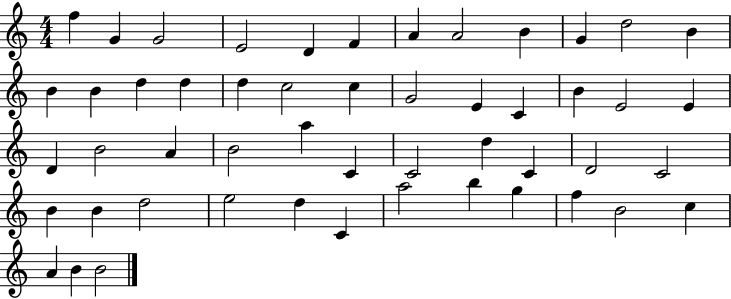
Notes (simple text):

F5/q G4/q G4/h E4/h D4/q F4/q A4/q A4/h B4/q G4/q D5/h B4/q B4/q B4/q D5/q D5/q D5/q C5/h C5/q G4/h E4/q C4/q B4/q E4/h E4/q D4/q B4/h A4/q B4/h A5/q C4/q C4/h D5/q C4/q D4/h C4/h B4/q B4/q D5/h E5/h D5/q C4/q A5/h B5/q G5/q F5/q B4/h C5/q A4/q B4/q B4/h